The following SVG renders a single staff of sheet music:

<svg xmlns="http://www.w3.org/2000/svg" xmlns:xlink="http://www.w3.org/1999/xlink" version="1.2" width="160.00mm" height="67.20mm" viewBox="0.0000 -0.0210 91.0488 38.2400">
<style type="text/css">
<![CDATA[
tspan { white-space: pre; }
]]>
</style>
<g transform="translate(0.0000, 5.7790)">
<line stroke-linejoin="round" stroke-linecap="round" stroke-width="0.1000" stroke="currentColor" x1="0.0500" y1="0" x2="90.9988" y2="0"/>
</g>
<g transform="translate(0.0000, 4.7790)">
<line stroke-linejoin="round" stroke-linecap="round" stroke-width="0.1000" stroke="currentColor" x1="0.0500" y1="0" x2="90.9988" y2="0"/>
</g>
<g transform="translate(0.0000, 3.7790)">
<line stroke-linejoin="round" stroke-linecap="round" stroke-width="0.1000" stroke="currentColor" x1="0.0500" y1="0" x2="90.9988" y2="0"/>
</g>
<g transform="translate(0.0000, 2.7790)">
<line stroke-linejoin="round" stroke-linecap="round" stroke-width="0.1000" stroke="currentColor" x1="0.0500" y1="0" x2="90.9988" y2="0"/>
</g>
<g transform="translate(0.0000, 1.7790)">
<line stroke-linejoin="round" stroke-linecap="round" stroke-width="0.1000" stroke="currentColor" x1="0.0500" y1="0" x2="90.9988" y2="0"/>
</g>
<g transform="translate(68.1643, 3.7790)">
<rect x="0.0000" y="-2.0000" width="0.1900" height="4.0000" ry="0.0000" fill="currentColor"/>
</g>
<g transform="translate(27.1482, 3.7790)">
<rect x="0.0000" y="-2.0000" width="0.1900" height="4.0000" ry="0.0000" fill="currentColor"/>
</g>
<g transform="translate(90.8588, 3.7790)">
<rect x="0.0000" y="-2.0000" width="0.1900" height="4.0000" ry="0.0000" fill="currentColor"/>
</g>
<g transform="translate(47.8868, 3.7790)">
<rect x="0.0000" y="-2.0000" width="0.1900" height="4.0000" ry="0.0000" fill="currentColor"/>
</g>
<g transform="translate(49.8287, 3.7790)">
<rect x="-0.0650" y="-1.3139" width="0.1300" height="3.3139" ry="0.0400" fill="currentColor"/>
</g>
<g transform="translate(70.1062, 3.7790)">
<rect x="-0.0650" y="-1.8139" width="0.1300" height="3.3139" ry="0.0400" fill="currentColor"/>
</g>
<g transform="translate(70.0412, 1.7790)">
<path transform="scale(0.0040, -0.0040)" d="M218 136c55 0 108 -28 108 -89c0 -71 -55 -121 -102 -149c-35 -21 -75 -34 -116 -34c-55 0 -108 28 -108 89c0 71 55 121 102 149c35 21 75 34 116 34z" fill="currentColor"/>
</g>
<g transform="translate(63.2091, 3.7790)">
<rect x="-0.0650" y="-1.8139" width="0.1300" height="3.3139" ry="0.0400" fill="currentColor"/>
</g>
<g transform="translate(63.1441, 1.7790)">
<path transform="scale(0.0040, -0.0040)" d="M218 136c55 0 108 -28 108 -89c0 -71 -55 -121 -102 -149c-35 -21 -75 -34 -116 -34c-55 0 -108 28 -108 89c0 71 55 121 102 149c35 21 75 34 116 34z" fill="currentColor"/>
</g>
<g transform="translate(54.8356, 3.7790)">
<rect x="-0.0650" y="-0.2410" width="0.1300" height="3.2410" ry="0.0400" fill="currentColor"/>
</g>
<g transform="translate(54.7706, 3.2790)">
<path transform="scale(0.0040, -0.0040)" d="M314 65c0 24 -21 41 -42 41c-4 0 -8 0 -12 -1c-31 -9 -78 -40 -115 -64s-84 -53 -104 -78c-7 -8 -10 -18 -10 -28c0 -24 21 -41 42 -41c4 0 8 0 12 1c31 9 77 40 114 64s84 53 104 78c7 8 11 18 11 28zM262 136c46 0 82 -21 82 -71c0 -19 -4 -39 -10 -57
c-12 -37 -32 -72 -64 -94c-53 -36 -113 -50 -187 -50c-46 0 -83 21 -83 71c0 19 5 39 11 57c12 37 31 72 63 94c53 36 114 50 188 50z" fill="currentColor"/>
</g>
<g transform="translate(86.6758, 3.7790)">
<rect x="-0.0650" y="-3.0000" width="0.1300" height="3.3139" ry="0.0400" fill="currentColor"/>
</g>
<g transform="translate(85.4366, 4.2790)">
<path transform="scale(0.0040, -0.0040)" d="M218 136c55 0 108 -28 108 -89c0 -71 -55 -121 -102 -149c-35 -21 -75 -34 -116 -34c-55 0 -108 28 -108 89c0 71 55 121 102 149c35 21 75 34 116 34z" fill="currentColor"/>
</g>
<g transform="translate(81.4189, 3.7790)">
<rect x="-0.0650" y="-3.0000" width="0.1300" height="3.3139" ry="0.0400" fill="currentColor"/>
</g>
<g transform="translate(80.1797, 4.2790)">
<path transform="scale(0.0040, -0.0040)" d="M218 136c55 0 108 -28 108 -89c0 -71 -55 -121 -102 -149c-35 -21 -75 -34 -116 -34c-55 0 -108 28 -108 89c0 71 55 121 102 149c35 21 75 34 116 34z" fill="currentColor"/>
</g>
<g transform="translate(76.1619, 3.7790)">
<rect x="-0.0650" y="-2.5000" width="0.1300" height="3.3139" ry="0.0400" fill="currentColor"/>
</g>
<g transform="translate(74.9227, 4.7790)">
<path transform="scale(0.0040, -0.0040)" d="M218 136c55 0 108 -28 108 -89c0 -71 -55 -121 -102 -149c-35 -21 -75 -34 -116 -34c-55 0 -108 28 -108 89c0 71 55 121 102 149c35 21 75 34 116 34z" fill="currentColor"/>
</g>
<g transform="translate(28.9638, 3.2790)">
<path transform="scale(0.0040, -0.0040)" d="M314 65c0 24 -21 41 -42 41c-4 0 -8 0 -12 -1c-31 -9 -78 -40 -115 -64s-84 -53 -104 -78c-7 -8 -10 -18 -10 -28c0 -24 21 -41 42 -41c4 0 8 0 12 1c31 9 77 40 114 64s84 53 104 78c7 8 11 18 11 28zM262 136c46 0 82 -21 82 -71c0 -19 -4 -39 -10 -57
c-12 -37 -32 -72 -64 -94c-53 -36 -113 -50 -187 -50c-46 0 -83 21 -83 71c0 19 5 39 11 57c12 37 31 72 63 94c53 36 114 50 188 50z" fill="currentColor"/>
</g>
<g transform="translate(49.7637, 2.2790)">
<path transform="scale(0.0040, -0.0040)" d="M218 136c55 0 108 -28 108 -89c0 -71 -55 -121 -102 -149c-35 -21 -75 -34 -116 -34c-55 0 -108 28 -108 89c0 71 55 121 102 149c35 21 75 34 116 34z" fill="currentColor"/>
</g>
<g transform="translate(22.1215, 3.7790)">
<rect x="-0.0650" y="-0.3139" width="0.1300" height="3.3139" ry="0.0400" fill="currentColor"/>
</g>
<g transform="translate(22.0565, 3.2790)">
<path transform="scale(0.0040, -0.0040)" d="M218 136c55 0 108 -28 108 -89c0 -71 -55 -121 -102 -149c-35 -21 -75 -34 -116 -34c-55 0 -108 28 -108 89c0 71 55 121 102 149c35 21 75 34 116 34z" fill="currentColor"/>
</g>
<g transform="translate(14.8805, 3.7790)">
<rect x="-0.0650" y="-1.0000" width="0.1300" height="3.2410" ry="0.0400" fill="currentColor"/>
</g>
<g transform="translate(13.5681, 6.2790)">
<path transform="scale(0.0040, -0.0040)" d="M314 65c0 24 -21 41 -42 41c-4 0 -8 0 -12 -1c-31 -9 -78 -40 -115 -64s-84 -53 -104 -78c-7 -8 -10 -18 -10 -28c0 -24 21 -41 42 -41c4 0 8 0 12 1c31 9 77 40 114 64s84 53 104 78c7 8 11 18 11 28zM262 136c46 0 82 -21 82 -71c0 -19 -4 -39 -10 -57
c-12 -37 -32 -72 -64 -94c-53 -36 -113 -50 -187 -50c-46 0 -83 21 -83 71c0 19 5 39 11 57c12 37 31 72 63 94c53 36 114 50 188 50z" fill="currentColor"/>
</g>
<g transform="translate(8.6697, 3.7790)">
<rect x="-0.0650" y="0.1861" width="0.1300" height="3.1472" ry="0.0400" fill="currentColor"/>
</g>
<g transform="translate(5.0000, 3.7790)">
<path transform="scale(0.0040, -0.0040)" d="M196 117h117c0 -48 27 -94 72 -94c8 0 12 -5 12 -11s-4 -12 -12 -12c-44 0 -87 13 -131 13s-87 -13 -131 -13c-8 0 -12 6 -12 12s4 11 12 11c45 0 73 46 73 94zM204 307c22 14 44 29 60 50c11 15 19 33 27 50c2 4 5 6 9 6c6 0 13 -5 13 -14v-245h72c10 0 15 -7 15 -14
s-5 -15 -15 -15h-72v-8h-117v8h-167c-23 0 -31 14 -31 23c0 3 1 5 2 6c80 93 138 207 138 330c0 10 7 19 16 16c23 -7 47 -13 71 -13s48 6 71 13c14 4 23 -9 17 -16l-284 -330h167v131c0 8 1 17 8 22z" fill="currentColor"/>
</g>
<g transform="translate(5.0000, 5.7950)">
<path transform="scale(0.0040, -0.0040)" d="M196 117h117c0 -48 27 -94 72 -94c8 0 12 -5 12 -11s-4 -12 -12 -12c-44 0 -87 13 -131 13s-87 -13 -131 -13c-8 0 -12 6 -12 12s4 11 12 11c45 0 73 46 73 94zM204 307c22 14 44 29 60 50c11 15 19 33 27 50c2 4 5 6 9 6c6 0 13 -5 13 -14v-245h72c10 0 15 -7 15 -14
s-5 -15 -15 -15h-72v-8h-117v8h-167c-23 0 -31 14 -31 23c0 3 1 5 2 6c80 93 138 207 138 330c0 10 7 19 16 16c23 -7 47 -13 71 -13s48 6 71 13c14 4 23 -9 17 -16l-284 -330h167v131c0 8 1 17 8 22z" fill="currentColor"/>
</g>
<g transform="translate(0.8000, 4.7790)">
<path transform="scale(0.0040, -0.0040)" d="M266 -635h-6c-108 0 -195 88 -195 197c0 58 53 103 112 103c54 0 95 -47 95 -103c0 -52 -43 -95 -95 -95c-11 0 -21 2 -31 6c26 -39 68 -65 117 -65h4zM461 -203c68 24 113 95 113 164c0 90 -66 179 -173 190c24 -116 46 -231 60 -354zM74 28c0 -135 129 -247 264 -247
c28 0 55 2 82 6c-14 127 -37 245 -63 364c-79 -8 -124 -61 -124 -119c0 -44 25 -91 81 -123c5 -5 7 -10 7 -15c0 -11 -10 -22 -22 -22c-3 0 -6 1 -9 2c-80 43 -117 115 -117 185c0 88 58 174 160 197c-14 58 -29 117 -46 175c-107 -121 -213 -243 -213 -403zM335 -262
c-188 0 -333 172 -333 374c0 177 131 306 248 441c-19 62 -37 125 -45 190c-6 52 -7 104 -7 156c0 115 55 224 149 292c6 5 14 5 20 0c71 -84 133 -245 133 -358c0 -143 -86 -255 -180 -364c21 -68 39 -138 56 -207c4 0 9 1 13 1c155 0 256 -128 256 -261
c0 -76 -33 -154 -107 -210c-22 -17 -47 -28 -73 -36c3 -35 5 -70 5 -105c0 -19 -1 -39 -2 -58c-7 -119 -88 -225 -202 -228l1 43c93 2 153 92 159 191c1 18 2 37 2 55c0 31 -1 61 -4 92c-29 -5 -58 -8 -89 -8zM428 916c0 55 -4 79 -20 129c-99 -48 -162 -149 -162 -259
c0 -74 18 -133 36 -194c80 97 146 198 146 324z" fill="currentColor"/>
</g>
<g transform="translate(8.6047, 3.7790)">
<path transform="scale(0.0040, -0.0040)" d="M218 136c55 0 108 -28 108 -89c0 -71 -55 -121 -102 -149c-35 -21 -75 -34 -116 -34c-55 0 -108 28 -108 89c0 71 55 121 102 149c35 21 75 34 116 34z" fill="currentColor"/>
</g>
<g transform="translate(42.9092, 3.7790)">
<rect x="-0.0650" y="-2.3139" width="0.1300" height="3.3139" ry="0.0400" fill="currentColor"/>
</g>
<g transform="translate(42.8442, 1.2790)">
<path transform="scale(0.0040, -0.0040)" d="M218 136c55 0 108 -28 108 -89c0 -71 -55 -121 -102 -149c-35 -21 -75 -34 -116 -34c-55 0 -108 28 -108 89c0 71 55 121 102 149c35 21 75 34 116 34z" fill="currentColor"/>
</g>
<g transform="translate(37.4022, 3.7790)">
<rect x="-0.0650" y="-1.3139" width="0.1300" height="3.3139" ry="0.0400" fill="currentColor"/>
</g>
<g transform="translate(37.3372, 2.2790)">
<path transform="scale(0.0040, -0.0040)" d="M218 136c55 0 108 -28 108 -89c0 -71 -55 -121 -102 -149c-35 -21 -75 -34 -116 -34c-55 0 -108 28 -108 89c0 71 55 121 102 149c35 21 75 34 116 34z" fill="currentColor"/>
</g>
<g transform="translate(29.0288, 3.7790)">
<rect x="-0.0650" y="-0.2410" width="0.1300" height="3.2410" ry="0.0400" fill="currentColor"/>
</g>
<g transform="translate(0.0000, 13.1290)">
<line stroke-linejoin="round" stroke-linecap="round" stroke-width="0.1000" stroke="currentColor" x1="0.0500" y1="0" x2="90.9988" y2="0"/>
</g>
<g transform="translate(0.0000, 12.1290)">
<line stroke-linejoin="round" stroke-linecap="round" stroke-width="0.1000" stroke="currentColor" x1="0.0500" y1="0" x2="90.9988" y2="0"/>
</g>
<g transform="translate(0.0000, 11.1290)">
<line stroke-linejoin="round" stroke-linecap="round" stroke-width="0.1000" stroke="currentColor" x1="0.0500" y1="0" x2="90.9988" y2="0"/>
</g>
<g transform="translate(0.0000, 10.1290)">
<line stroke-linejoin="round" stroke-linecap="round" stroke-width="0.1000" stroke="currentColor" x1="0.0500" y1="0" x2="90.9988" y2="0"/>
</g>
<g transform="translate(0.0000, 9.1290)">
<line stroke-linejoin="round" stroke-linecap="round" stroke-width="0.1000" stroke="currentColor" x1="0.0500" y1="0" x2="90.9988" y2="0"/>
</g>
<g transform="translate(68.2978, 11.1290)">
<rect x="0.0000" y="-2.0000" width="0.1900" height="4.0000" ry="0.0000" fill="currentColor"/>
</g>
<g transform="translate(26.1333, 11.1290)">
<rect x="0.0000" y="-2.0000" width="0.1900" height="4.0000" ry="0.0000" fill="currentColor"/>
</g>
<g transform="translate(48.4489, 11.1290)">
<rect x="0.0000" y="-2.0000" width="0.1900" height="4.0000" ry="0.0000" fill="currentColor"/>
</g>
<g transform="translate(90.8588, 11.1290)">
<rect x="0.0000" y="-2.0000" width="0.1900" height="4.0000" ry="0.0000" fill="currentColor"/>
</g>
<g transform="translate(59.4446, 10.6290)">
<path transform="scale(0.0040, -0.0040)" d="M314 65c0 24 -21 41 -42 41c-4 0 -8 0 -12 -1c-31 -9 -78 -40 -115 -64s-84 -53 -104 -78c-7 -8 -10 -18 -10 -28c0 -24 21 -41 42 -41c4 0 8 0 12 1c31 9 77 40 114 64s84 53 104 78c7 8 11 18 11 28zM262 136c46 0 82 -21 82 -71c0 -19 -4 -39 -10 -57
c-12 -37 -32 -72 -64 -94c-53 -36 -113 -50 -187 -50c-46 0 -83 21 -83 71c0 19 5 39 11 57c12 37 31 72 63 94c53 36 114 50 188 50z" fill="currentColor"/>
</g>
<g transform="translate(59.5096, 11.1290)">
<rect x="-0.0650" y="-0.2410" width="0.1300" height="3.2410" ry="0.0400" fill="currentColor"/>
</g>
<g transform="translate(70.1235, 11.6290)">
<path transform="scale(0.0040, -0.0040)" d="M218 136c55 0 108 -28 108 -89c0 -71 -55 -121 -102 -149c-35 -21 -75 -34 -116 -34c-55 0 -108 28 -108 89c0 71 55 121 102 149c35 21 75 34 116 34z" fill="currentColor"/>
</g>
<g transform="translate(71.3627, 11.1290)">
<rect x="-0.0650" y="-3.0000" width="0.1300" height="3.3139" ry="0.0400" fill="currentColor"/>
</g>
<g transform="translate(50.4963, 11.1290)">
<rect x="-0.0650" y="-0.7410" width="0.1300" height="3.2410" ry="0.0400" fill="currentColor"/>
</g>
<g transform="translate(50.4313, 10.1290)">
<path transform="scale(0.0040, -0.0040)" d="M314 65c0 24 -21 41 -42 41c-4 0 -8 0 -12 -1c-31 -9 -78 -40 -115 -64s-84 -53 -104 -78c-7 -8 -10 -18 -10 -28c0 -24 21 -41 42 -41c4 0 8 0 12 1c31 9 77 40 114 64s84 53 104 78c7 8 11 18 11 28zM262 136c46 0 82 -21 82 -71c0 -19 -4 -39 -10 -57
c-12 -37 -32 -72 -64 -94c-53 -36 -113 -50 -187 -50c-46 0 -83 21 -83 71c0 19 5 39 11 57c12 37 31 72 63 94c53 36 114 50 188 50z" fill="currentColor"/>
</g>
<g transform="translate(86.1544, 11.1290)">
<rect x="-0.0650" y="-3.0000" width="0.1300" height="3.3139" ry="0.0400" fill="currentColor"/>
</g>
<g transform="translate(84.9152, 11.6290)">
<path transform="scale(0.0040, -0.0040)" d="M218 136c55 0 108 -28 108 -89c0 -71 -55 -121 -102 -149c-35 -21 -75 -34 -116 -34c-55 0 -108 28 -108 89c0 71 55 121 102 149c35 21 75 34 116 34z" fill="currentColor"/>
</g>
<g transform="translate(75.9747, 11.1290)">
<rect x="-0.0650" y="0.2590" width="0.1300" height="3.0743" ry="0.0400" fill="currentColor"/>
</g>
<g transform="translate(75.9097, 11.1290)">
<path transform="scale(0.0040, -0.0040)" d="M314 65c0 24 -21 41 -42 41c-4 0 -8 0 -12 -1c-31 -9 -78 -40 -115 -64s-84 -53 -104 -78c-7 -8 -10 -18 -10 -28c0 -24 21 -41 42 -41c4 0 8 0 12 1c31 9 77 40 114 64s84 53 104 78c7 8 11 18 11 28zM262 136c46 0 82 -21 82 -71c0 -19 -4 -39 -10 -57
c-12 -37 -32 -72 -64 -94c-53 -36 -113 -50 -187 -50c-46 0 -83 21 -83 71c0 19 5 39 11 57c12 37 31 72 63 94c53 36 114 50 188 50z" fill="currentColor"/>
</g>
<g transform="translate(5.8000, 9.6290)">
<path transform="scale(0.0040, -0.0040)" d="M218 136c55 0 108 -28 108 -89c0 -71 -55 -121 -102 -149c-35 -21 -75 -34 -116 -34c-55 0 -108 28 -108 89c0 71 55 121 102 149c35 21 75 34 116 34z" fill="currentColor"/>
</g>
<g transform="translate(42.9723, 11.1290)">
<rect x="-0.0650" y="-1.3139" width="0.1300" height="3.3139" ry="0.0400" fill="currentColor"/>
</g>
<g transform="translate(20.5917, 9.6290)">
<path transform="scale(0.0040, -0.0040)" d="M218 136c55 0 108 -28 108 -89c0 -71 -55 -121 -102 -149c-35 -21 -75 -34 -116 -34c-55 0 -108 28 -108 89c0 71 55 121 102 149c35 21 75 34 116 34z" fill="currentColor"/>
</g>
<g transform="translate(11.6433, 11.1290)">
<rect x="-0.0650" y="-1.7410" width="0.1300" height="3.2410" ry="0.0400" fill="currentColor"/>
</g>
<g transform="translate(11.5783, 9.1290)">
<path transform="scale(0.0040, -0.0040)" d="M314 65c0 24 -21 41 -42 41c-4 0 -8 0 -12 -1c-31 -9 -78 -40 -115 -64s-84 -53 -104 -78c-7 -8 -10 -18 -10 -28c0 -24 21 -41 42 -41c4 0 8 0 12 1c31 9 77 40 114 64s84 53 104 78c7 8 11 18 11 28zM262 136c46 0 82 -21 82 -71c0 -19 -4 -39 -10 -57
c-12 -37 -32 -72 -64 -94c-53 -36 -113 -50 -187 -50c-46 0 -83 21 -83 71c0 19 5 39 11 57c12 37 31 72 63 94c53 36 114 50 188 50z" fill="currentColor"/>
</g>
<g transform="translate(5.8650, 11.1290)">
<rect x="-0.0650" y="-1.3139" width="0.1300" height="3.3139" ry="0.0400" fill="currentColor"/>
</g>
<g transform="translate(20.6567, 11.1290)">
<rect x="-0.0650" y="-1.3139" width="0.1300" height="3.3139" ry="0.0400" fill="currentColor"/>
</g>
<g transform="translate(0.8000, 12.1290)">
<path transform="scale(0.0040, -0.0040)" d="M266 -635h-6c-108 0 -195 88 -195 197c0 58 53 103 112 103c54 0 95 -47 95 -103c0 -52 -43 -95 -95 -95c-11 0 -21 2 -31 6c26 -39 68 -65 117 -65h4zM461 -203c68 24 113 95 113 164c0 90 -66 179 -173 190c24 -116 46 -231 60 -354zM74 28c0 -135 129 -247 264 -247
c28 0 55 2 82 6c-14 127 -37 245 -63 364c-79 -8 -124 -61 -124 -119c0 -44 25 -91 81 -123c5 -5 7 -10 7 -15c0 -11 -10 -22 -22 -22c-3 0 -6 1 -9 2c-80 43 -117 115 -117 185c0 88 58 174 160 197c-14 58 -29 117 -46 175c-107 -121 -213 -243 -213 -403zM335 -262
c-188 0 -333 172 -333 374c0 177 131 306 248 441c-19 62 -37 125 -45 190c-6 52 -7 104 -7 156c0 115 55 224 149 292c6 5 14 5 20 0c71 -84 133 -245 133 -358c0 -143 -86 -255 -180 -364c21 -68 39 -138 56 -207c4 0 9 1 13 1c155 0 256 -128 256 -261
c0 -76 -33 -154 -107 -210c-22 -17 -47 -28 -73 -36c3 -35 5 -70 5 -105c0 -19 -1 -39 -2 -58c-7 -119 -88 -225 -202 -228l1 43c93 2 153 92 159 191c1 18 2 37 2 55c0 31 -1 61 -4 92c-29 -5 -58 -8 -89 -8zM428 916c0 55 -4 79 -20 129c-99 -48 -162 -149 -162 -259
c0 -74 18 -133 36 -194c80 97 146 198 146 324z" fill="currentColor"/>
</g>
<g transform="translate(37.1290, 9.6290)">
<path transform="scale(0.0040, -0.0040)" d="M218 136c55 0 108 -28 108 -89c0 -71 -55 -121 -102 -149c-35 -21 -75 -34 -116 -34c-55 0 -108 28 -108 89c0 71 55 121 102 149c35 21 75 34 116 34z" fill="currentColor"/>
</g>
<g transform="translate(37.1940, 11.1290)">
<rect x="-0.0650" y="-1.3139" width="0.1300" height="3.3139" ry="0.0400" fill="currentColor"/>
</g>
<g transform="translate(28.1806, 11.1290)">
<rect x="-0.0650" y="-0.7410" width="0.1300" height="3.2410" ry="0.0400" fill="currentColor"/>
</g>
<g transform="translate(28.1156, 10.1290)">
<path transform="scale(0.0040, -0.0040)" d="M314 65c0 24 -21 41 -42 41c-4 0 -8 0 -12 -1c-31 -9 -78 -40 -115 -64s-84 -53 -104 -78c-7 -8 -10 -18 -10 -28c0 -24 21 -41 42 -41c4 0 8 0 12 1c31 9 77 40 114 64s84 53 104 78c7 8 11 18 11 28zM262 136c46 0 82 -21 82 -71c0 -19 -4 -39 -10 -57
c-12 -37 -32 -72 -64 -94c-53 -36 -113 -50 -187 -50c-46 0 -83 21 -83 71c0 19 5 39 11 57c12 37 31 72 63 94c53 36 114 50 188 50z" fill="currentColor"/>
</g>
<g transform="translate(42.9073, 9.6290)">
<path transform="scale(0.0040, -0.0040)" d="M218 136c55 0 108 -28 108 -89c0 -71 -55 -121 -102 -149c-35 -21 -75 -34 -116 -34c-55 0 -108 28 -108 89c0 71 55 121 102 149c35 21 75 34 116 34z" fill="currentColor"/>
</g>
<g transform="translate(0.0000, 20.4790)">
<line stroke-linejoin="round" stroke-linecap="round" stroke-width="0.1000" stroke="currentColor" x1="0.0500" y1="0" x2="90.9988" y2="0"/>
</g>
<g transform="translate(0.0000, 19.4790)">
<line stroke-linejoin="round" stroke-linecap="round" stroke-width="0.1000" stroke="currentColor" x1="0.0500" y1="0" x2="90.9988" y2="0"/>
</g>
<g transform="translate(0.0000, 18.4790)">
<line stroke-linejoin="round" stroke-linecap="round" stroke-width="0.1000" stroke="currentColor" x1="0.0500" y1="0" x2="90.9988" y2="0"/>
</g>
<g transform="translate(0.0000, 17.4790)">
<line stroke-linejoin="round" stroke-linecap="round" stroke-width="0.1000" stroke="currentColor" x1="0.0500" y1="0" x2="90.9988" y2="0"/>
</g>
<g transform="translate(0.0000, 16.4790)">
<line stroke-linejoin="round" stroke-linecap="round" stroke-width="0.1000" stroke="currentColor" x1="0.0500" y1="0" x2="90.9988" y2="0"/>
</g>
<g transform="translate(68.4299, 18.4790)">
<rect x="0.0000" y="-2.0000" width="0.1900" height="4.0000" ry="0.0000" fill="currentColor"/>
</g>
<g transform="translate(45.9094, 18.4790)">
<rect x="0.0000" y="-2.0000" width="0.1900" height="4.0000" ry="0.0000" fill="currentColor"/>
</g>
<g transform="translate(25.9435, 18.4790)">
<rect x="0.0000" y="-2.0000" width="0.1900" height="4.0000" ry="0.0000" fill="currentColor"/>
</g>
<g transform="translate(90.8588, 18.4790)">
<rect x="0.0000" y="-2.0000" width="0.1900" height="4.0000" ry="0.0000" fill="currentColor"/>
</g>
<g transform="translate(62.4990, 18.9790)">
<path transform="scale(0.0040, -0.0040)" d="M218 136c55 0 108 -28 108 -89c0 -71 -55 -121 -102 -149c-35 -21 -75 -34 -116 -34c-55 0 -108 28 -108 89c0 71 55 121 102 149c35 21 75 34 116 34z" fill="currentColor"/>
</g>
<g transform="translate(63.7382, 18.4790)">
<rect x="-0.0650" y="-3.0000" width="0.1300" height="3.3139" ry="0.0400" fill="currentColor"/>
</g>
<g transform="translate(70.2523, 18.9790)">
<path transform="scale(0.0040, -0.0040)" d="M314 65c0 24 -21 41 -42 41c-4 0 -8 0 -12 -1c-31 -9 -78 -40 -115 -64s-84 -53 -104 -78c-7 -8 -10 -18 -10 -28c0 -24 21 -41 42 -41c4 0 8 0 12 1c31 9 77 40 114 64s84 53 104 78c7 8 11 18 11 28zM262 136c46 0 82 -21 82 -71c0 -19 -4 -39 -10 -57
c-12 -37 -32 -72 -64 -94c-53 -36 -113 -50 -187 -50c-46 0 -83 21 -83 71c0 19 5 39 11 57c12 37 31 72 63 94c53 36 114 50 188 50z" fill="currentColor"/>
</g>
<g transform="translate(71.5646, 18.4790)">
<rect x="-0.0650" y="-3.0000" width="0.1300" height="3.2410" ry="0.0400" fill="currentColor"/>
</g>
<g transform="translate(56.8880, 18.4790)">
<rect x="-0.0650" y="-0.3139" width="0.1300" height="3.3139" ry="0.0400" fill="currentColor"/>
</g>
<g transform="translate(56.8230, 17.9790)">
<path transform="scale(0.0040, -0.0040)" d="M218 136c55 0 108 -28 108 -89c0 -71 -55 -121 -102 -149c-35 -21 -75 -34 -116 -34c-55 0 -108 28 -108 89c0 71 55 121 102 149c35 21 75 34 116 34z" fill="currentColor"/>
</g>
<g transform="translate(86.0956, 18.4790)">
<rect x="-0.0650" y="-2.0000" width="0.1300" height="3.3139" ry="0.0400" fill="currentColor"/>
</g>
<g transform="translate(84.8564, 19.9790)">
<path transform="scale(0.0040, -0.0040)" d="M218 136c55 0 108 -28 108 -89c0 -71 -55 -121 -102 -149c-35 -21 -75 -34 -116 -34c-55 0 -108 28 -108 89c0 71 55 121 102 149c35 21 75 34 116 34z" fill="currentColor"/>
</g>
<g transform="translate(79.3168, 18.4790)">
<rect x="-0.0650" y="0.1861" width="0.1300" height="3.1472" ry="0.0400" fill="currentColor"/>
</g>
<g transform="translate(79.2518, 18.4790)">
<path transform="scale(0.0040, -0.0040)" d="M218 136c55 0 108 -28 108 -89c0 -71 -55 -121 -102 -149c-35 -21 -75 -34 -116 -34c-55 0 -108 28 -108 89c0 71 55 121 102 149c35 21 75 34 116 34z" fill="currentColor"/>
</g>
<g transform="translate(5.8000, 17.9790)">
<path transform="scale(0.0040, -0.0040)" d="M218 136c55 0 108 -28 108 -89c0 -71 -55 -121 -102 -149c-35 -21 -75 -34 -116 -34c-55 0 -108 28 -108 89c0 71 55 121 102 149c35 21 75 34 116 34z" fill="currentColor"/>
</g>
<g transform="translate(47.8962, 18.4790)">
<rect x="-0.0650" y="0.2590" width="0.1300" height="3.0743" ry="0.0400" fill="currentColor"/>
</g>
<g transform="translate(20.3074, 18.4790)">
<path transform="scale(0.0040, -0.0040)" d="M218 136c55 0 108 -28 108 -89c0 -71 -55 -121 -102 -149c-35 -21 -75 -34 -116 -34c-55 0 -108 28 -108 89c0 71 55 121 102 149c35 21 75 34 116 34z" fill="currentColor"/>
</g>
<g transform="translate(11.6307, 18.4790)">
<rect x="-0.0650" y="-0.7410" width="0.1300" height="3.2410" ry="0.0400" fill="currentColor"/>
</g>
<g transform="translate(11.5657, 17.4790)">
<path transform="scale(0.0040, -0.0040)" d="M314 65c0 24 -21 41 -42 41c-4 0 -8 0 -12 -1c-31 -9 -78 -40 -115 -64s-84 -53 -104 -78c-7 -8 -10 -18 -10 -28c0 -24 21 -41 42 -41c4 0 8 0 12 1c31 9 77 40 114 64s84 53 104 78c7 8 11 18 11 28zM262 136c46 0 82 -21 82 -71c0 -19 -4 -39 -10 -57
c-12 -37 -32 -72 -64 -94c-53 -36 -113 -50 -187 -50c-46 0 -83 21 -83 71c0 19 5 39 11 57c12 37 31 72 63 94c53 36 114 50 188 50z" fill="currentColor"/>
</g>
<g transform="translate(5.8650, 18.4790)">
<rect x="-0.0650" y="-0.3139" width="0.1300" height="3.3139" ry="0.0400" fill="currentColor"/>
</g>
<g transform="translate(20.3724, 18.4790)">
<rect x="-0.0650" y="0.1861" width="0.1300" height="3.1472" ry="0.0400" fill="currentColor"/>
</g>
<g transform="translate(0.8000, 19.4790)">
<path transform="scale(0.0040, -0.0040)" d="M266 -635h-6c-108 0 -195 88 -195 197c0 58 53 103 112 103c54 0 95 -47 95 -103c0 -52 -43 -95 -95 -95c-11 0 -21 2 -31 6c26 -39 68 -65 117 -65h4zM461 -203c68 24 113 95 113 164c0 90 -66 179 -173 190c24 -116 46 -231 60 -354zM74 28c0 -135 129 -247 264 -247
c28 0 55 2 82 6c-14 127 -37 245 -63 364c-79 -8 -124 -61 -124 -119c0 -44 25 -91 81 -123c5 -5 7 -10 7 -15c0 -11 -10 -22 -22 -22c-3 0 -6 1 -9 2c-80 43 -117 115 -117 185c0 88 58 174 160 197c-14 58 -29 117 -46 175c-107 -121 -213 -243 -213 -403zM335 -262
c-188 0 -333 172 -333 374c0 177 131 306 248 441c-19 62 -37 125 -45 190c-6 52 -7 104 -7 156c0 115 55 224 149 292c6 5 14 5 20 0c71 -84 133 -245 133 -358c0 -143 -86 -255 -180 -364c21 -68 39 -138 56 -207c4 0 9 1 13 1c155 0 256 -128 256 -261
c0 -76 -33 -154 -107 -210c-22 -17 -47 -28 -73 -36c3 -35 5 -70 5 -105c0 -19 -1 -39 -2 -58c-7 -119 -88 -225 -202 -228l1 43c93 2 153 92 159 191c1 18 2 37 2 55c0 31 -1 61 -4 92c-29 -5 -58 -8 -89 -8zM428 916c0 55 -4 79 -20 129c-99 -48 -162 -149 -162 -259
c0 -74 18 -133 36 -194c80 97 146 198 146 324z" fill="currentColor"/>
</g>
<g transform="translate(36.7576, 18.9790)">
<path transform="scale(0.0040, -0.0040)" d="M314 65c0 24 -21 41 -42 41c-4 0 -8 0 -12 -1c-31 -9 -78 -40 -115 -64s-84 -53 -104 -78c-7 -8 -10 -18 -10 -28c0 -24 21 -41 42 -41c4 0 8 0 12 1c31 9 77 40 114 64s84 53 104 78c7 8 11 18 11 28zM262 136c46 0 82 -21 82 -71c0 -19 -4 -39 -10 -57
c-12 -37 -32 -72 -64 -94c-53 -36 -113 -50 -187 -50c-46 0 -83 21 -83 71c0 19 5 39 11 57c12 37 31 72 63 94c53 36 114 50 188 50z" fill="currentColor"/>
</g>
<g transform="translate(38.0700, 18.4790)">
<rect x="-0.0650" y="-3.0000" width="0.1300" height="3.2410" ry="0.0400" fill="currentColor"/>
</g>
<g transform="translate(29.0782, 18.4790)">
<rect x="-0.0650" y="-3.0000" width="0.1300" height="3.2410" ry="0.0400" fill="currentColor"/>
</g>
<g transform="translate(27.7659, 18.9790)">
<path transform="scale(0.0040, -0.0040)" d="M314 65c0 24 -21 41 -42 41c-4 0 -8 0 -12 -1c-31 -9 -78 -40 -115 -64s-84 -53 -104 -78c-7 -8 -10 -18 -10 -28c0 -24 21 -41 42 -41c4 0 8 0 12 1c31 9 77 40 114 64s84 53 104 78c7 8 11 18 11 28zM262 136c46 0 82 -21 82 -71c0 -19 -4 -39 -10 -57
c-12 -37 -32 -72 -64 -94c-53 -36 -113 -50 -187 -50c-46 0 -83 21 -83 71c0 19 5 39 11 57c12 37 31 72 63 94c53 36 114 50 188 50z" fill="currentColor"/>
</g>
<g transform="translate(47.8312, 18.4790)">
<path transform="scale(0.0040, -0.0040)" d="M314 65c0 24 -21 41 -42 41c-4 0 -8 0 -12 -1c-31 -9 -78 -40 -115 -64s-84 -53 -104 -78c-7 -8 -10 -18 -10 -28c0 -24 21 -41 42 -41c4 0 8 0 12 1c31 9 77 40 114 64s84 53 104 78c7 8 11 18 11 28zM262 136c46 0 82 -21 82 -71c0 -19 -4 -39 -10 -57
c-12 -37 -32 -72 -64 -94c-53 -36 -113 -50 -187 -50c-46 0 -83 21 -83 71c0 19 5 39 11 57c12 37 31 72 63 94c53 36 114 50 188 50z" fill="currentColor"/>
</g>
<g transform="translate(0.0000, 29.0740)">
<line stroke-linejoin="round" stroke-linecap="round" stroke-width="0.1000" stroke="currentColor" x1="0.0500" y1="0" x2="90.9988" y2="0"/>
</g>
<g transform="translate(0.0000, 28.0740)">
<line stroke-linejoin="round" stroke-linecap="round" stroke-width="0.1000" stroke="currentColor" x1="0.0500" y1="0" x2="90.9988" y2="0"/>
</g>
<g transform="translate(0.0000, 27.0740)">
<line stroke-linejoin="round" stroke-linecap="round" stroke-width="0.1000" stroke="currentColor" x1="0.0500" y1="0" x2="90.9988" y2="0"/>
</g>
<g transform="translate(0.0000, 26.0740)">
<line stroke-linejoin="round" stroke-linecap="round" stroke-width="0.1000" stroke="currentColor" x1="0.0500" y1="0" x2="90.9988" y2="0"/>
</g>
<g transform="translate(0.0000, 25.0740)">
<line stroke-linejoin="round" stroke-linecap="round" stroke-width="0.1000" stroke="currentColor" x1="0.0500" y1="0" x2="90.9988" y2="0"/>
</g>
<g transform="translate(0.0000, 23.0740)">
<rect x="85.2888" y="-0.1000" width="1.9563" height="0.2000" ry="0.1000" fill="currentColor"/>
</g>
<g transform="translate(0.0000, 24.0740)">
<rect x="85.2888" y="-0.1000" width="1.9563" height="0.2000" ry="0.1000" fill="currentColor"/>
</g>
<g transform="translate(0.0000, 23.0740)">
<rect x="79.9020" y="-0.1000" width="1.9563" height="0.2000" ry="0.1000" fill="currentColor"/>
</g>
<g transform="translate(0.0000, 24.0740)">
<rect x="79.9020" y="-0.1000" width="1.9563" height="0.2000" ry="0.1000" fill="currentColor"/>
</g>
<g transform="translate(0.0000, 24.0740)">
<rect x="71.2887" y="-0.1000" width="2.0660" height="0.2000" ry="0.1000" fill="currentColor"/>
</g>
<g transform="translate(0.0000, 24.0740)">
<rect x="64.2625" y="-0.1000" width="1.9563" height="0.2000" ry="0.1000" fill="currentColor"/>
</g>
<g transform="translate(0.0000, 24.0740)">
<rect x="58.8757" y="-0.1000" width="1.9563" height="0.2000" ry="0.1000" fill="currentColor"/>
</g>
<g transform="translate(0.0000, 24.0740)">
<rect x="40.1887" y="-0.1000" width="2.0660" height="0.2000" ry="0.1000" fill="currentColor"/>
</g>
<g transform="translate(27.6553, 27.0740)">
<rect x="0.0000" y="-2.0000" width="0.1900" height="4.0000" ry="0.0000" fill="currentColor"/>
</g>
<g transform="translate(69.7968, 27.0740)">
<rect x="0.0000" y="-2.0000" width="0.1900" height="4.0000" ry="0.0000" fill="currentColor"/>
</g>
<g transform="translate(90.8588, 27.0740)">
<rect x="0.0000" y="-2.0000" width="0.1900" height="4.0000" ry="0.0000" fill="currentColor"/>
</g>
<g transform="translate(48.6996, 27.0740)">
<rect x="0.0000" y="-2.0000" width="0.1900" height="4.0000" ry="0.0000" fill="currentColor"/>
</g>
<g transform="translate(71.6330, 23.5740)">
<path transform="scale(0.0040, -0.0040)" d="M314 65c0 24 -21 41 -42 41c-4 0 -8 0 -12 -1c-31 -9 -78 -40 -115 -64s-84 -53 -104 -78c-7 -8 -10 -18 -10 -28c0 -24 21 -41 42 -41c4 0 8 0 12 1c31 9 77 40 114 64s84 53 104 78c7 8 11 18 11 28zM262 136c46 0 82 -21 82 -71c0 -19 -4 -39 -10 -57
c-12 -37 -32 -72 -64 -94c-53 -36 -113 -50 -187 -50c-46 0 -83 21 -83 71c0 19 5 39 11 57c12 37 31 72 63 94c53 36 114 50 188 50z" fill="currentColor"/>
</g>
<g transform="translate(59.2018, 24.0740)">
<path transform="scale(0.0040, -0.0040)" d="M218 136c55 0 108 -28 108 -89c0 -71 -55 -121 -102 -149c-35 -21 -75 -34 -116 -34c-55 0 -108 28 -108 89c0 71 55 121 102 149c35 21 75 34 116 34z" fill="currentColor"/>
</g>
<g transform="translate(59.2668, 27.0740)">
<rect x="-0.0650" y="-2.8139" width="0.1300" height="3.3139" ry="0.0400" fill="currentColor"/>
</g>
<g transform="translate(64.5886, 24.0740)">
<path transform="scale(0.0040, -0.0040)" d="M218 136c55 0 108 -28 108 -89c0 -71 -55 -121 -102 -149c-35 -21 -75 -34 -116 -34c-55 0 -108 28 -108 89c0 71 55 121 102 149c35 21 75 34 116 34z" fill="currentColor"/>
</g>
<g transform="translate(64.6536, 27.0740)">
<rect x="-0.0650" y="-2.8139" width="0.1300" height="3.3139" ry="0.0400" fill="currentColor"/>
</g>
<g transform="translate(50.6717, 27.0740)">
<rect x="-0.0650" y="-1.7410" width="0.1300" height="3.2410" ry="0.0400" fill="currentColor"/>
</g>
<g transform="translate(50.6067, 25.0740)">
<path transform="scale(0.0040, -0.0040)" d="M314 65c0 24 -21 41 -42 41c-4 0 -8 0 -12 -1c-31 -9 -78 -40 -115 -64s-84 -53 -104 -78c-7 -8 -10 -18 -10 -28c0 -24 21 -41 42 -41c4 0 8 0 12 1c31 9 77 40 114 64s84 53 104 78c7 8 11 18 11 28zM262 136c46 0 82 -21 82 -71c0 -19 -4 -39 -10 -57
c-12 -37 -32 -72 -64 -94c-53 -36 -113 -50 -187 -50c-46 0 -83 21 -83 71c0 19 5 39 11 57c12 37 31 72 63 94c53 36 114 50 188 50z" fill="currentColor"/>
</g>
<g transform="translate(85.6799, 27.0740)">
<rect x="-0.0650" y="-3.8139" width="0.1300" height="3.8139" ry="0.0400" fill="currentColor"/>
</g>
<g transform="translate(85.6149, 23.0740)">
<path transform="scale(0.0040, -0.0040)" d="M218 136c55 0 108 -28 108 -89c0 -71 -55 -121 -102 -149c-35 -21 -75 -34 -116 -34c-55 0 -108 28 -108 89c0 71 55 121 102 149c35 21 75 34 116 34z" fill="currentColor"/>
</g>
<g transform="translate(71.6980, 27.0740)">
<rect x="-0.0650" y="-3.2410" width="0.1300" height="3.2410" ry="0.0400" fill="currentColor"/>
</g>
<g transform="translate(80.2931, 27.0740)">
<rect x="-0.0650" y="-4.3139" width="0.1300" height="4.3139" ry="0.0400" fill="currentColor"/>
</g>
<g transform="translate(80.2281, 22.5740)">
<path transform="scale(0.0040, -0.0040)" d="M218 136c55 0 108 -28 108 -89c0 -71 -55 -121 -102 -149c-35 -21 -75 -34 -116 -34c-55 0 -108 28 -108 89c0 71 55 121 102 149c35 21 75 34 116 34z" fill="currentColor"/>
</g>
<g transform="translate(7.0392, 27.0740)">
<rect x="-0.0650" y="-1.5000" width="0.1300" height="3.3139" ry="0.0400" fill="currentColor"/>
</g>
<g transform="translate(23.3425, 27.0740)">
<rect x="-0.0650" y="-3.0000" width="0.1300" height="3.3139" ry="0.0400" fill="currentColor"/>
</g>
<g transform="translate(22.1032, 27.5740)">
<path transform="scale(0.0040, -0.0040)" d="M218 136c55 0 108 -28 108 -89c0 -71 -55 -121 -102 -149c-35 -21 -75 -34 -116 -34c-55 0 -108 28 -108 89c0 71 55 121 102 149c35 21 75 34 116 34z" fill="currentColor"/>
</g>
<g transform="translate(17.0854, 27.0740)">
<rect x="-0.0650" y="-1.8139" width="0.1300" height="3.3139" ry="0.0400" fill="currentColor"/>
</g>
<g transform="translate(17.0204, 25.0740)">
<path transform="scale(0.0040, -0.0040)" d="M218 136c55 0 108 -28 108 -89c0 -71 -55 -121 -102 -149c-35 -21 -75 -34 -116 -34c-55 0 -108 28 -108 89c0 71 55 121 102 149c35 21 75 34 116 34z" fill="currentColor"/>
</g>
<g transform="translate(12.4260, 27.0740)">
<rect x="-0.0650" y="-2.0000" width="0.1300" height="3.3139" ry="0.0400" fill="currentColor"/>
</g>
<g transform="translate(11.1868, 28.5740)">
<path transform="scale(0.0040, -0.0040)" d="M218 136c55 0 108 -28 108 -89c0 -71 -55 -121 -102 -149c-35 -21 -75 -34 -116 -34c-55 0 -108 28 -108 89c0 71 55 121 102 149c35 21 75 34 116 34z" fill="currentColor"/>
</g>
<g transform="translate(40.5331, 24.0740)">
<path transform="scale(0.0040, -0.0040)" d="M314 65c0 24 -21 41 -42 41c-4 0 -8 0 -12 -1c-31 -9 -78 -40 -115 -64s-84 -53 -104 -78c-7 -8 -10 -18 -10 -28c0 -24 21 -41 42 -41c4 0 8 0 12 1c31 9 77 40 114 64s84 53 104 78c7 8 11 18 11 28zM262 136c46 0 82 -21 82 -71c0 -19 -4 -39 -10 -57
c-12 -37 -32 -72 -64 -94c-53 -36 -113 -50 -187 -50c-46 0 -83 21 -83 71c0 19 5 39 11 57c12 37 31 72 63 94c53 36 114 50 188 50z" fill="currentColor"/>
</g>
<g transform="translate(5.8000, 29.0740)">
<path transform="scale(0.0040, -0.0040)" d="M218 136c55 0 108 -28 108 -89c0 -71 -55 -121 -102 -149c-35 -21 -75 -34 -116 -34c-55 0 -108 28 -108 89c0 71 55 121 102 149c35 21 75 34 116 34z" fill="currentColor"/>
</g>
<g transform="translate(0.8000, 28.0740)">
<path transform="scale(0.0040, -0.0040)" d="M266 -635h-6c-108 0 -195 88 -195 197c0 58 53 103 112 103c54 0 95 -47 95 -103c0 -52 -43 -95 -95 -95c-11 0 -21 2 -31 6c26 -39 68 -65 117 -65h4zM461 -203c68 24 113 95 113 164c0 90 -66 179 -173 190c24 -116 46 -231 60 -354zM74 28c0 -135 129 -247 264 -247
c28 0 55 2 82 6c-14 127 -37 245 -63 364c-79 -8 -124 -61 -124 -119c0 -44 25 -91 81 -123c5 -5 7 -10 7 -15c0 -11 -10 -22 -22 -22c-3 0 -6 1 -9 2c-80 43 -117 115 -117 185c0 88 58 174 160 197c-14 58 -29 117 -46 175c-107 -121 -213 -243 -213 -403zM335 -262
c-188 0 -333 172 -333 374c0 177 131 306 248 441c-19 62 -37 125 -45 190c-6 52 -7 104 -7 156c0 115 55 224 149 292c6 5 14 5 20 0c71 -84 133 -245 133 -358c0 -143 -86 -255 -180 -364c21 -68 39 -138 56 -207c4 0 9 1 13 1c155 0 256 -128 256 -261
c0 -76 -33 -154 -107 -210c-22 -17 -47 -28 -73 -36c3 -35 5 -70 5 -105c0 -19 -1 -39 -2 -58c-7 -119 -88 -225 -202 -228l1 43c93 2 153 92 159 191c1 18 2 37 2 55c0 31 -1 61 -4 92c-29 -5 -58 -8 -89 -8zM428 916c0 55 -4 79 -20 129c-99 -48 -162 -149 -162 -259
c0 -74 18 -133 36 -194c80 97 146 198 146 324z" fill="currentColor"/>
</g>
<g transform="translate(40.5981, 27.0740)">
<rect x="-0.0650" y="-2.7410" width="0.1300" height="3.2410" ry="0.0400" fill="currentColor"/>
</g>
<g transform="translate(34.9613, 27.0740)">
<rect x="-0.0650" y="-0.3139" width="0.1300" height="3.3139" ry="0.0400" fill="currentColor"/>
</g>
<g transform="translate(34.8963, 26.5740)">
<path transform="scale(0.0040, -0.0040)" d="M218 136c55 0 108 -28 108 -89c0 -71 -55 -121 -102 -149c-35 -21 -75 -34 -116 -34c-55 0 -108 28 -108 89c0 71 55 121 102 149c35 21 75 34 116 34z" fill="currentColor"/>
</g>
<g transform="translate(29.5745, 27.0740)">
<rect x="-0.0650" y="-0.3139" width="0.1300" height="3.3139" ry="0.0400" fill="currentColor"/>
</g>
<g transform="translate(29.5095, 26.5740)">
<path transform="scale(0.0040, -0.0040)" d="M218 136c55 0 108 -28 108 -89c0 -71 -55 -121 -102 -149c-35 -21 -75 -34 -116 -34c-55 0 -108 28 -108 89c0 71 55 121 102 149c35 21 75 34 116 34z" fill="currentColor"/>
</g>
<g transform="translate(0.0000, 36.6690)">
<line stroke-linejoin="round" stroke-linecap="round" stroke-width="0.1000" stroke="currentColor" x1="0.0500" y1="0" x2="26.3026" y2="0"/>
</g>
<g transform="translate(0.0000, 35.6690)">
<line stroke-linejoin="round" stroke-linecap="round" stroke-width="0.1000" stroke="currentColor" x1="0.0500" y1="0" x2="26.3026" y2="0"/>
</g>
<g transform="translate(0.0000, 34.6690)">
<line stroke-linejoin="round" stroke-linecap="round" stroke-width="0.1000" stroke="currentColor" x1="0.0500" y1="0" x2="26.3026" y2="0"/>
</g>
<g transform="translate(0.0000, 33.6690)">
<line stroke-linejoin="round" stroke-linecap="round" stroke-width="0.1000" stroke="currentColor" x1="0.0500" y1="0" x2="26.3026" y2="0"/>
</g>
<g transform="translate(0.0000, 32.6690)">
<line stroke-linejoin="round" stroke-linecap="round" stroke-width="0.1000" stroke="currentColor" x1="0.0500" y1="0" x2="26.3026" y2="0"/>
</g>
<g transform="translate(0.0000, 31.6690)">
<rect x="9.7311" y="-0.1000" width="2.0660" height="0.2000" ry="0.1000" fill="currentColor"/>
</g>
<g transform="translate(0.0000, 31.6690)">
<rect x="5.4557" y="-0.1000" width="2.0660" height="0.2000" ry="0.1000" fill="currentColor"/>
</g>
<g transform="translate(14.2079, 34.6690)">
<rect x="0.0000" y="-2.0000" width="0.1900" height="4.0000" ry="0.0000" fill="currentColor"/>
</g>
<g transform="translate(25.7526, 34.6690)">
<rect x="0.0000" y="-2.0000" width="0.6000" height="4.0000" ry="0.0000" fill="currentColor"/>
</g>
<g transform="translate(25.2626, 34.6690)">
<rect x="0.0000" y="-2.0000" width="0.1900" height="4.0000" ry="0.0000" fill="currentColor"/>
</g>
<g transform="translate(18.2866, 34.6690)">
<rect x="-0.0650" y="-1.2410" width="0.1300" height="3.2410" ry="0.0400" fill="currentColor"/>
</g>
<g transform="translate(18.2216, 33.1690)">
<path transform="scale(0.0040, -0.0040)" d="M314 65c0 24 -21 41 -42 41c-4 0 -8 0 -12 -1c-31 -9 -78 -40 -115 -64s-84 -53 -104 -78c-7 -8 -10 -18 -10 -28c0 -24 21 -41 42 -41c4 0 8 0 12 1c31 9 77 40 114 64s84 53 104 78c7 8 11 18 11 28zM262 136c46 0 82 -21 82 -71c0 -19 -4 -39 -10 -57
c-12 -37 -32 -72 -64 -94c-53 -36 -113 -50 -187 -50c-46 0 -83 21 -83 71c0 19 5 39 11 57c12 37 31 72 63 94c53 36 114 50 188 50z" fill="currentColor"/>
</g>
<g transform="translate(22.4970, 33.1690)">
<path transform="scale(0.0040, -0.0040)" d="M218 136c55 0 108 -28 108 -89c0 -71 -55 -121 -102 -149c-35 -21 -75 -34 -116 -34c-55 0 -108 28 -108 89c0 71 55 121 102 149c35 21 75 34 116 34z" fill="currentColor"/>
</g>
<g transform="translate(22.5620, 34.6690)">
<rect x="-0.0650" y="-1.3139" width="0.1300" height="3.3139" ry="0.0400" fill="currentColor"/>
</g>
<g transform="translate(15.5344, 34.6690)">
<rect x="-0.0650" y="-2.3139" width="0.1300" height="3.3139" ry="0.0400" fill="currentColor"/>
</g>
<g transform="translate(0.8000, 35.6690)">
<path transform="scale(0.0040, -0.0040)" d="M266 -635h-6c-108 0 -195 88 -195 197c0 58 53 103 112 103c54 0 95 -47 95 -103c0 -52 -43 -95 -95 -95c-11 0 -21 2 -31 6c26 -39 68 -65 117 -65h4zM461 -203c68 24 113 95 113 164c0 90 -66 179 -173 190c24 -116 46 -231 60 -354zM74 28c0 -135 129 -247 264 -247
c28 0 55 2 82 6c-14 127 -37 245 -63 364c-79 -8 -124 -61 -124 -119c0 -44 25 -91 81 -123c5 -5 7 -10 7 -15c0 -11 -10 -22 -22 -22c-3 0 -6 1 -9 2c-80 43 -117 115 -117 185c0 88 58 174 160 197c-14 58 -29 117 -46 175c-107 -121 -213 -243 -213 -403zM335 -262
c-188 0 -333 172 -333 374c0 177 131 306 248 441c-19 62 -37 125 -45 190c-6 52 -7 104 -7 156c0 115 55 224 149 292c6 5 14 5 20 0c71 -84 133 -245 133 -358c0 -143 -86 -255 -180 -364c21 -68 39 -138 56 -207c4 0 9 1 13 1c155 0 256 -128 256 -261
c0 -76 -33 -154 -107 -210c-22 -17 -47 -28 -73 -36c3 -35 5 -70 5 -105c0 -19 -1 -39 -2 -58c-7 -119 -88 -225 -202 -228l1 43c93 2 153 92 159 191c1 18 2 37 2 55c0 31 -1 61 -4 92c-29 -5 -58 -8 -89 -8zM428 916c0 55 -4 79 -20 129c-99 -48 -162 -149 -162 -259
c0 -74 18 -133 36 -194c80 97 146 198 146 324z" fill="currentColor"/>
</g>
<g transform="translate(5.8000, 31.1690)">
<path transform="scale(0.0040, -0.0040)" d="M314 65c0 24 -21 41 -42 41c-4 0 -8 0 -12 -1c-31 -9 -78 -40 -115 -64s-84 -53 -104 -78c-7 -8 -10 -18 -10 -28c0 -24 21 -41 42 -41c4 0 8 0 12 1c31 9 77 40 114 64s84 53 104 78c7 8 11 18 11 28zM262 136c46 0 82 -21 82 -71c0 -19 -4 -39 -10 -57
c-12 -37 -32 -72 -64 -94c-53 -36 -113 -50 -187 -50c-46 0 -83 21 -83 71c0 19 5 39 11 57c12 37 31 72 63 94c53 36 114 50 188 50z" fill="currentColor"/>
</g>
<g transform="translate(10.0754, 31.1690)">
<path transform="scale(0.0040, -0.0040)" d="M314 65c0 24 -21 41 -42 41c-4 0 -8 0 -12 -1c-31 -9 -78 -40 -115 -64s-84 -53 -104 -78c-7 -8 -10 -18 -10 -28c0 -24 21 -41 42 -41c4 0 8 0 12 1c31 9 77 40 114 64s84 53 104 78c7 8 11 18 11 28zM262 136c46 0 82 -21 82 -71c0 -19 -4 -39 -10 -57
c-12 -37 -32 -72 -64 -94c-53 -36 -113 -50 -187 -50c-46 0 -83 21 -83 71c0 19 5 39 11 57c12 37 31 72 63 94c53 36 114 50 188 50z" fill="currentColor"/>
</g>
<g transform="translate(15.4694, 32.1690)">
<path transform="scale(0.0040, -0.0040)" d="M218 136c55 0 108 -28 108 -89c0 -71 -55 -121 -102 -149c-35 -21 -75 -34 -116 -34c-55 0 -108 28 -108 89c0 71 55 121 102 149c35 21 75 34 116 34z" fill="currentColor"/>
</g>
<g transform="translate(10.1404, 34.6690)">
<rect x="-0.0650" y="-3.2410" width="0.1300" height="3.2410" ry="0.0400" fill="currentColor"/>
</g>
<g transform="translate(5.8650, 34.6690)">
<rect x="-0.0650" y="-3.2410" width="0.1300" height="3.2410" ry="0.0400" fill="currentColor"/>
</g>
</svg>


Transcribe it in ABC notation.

X:1
T:
M:4/4
L:1/8
K:C
B2 D4 c2 | c4 e2 g2 | e2 c4 f2 | f2 G2 A2 A2 |
e2 f4 e2 | d4 e2 e2 | d4 c4 | A2 B4 A2 |
c2 d4 B2 | A4 A4 | B4 c2 A2 | A4 B2 F2 |
E2 F2 f2 A2 | c2 c2 a4 | f4 a2 a2 | b4 d'2 c'2 |
b4 b4 | g2 e4 e2 |]